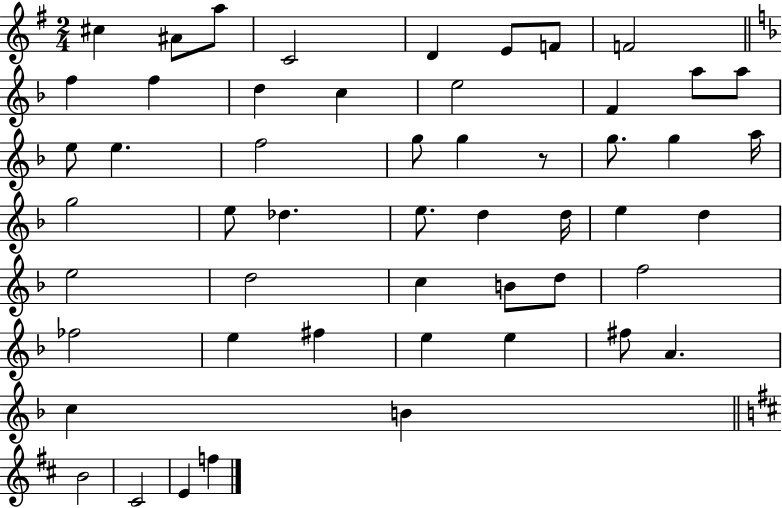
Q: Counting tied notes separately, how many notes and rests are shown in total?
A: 52